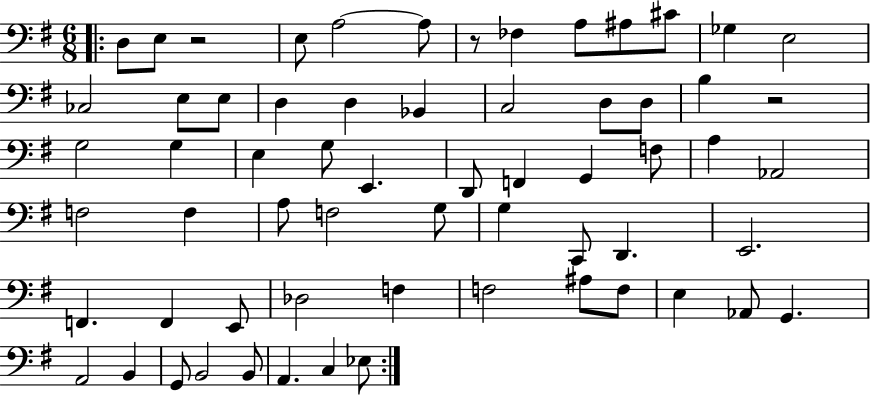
{
  \clef bass
  \numericTimeSignature
  \time 6/8
  \key g \major
  \repeat volta 2 { \bar ".|:" d8 e8 r2 | e8 a2~ a8 | r8 fes4 a8 ais8 cis'8 | ges4 e2 | \break ces2 e8 e8 | d4 d4 bes,4 | c2 d8 d8 | b4 r2 | \break g2 g4 | e4 g8 e,4. | d,8 f,4 g,4 f8 | a4 aes,2 | \break f2 f4 | a8 f2 g8 | g4 c,8 d,4. | e,2. | \break f,4. f,4 e,8 | des2 f4 | f2 ais8 f8 | e4 aes,8 g,4. | \break a,2 b,4 | g,8 b,2 b,8 | a,4. c4 ees8 | }
}